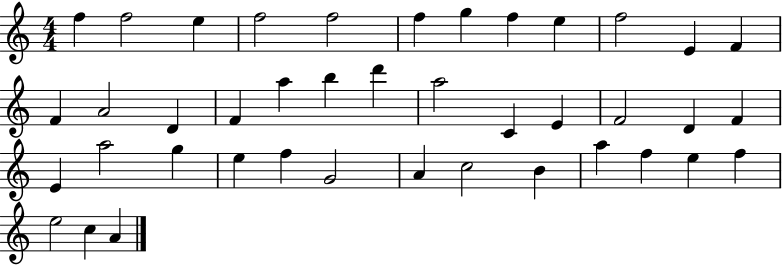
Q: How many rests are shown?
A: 0